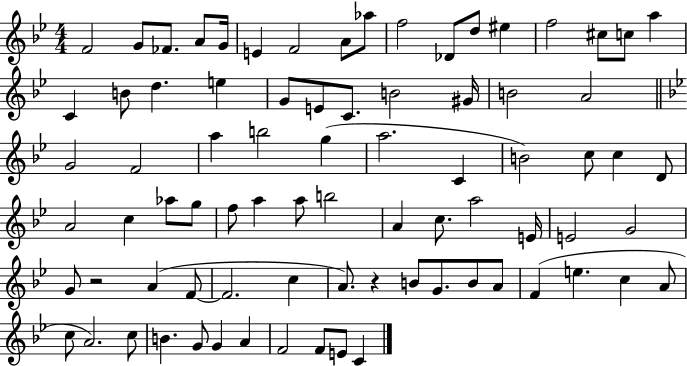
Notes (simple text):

F4/h G4/e Fb4/e. A4/e G4/s E4/q F4/h A4/e Ab5/e F5/h Db4/e D5/e E#5/q F5/h C#5/e C5/e A5/q C4/q B4/e D5/q. E5/q G4/e E4/e C4/e. B4/h G#4/s B4/h A4/h G4/h F4/h A5/q B5/h G5/q A5/h. C4/q B4/h C5/e C5/q D4/e A4/h C5/q Ab5/e G5/e F5/e A5/q A5/e B5/h A4/q C5/e. A5/h E4/s E4/h G4/h G4/e R/h A4/q F4/e F4/h. C5/q A4/e. R/q B4/e G4/e. B4/e A4/e F4/q E5/q. C5/q A4/e C5/e A4/h. C5/e B4/q. G4/e G4/q A4/q F4/h F4/e E4/e C4/q